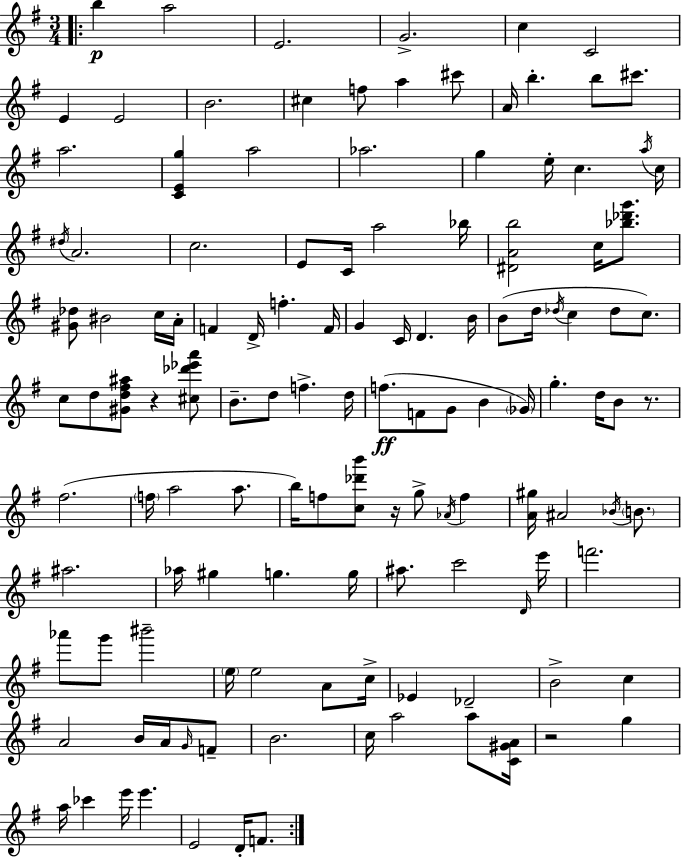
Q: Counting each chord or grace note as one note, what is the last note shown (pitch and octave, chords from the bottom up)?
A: F4